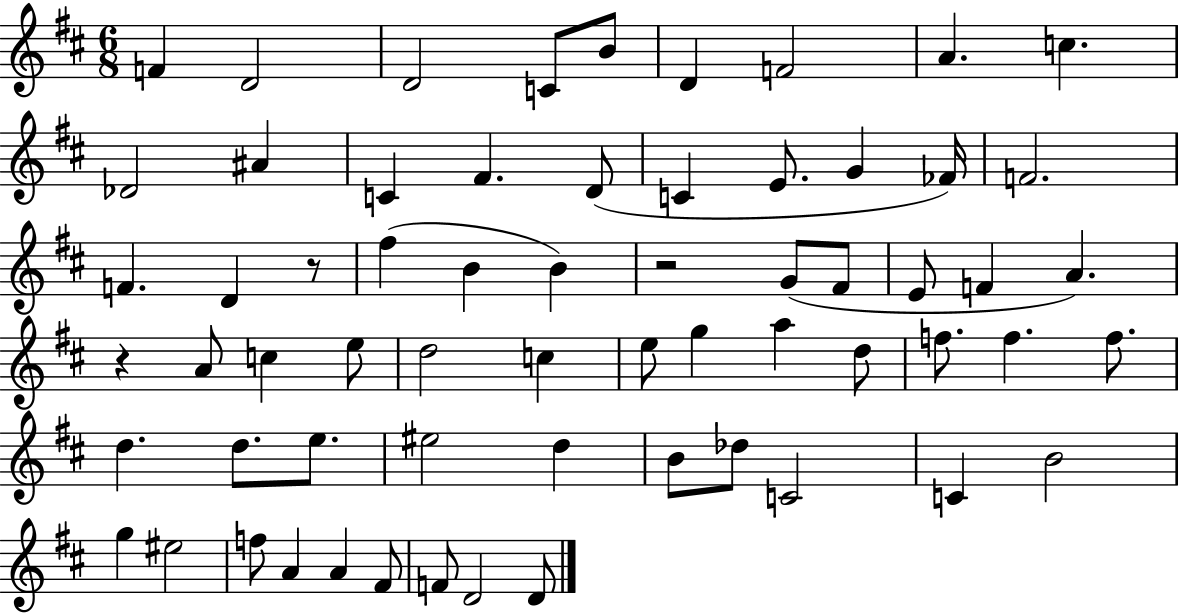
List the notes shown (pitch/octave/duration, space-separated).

F4/q D4/h D4/h C4/e B4/e D4/q F4/h A4/q. C5/q. Db4/h A#4/q C4/q F#4/q. D4/e C4/q E4/e. G4/q Fb4/s F4/h. F4/q. D4/q R/e F#5/q B4/q B4/q R/h G4/e F#4/e E4/e F4/q A4/q. R/q A4/e C5/q E5/e D5/h C5/q E5/e G5/q A5/q D5/e F5/e. F5/q. F5/e. D5/q. D5/e. E5/e. E#5/h D5/q B4/e Db5/e C4/h C4/q B4/h G5/q E#5/h F5/e A4/q A4/q F#4/e F4/e D4/h D4/e